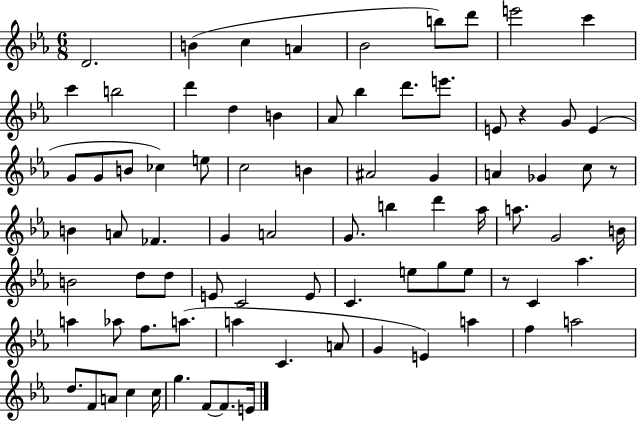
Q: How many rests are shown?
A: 3